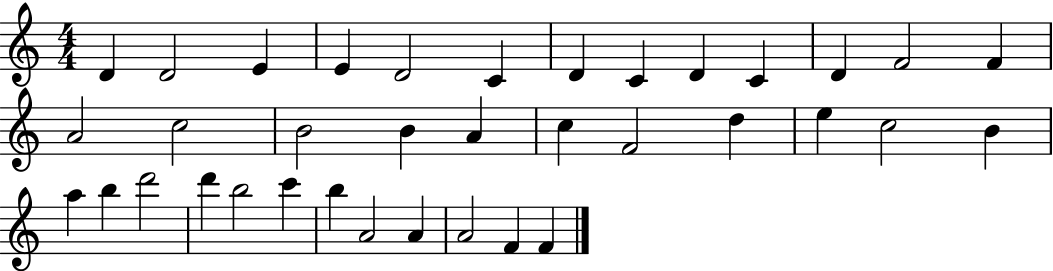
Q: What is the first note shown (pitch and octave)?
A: D4